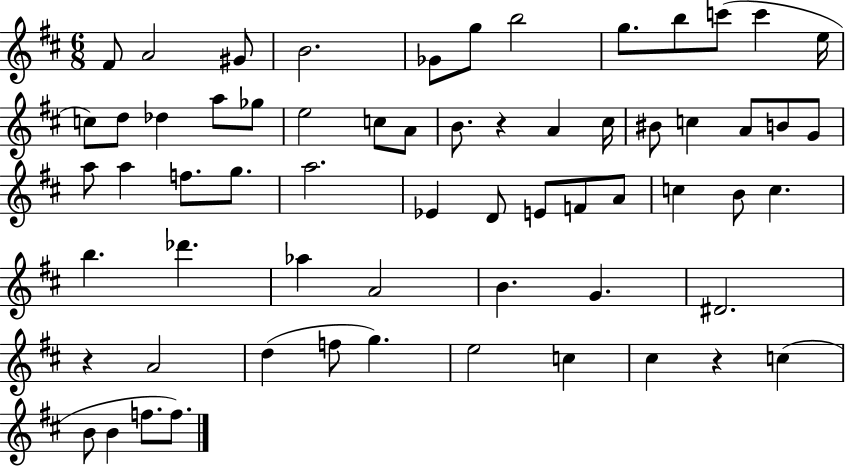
F#4/e A4/h G#4/e B4/h. Gb4/e G5/e B5/h G5/e. B5/e C6/e C6/q E5/s C5/e D5/e Db5/q A5/e Gb5/e E5/h C5/e A4/e B4/e. R/q A4/q C#5/s B#4/e C5/q A4/e B4/e G4/e A5/e A5/q F5/e. G5/e. A5/h. Eb4/q D4/e E4/e F4/e A4/e C5/q B4/e C5/q. B5/q. Db6/q. Ab5/q A4/h B4/q. G4/q. D#4/h. R/q A4/h D5/q F5/e G5/q. E5/h C5/q C#5/q R/q C5/q B4/e B4/q F5/e. F5/e.